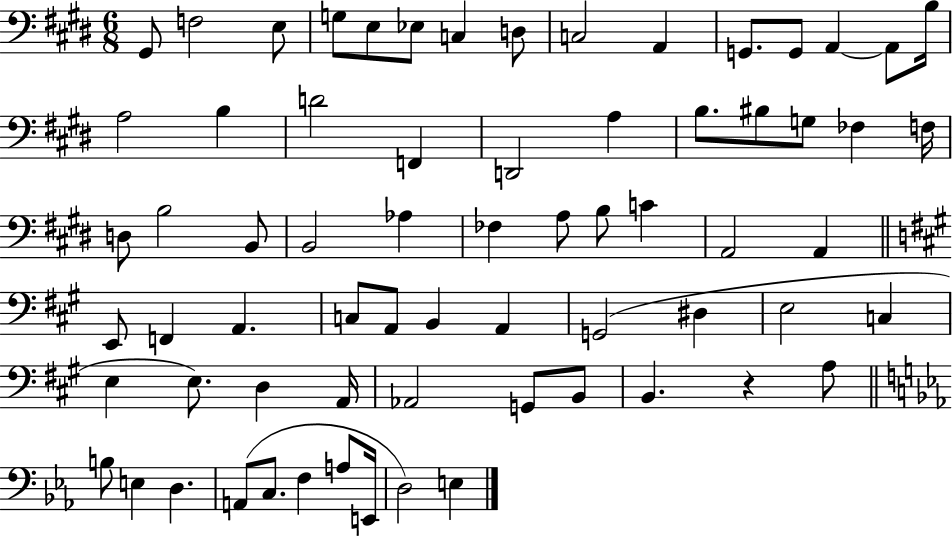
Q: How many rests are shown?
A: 1